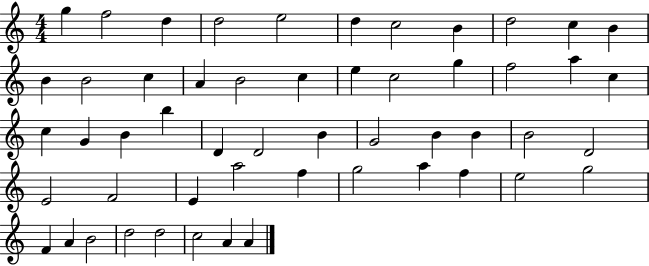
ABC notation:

X:1
T:
M:4/4
L:1/8
K:C
g2 f4 d2 | d4 e4 | d2 c4 B2 | d4 c2 B2 |
B2 B4 c2 | A2 B4 c2 | e2 c4 g2 | f4 a2 c2 |
c2 G2 B2 b2 | D2 D4 B2 | G4 B2 B2 | B4 D4 |
E4 F4 | E2 a4 f2 | g4 a2 f2 | e4 g4 |
F2 A2 B4 | d4 d4 | c4 A2 A2 |]